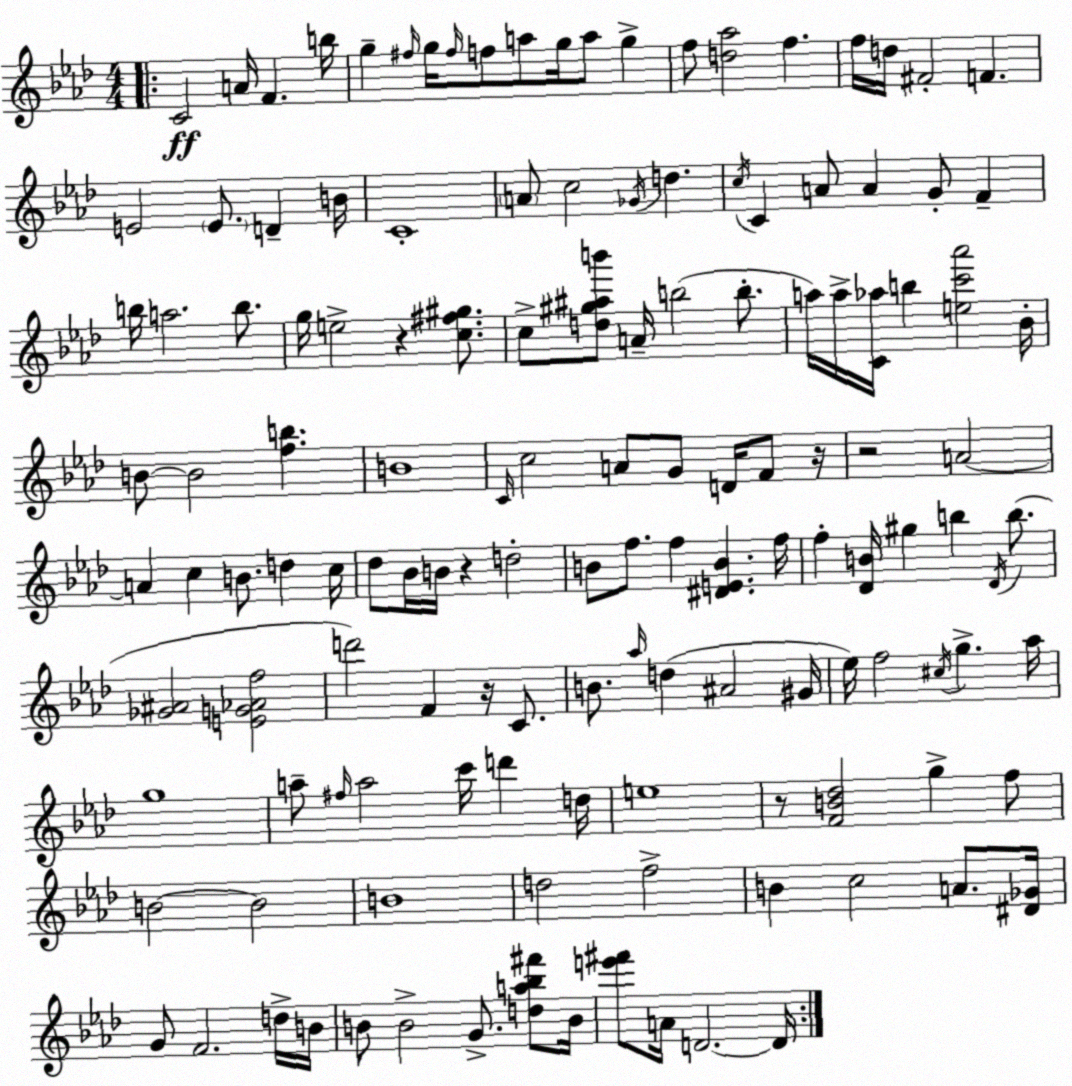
X:1
T:
M:4/4
L:1/8
K:Fm
|: !ff!C4 =A/2 F3 =b/2 | !tenuto!g2 {^f/2} g/2 {^f/2} =f =a g/2 =a !accent!g2 | f [=da]4 f3 | f/2 =d/2 .^F4 =F3 |
=E4 =E3/2 !tenuto!=D2 =B/2 | .C8 | =A c4 {/_G/2} =d3 | {/c/2} C2 =A =A2 .G !tenuto!F2 |
=b/2 =a6 =b3/2 | g/2 !accent!=e4 z2 [c^f^g]3/2 | !accent!c [=d^g^a=b'] !tenuto!=A/2 (=b4 .=b3/2 | =a/2) !accent!=a/2 [C_a]/2 =b2 [=ec'_a']4 ._B/2 |
=B- =B4 [f=b]3 | =B8 | {C/2} c4 =A G =D/2 F z/2 | z4 =A4- |
=A2 c2 =B3/2 =d2 c/2 | d B/2 =B/2 z2 .=d4 | =B f3/2 f2 [^D=E=B]3 f/2 | .f2 [D=B]/2 ^g2 =b2 {/D/2} (=b3/2 |
[_G^A]4 [=E=G_Af]4 | =d'4) F2 z/2 C3/2 | =B3/2 {a/2} (=d2 ^A4 ^G/2 | e/2) f4 {/^c/2} !accent!g3 a/2 |
g8 | !tenuto!=a {^f/2} =a4 c'/2 =d'2 =d/2 | =e8 | z [F=Bd]4 !accent!g2 f |
=B4- =B4 | =B8 | =d4 !accent!f4 | =B2 c4 =A3/2 [^D_G]/2 |
G F6 !accent!=d/2 =B/2 | =B !accent!=B4 !accent!G3/2 [=d=a_b^f'] =B/2 | [=e'^f'] =A/2 =D6- =D/2 :|